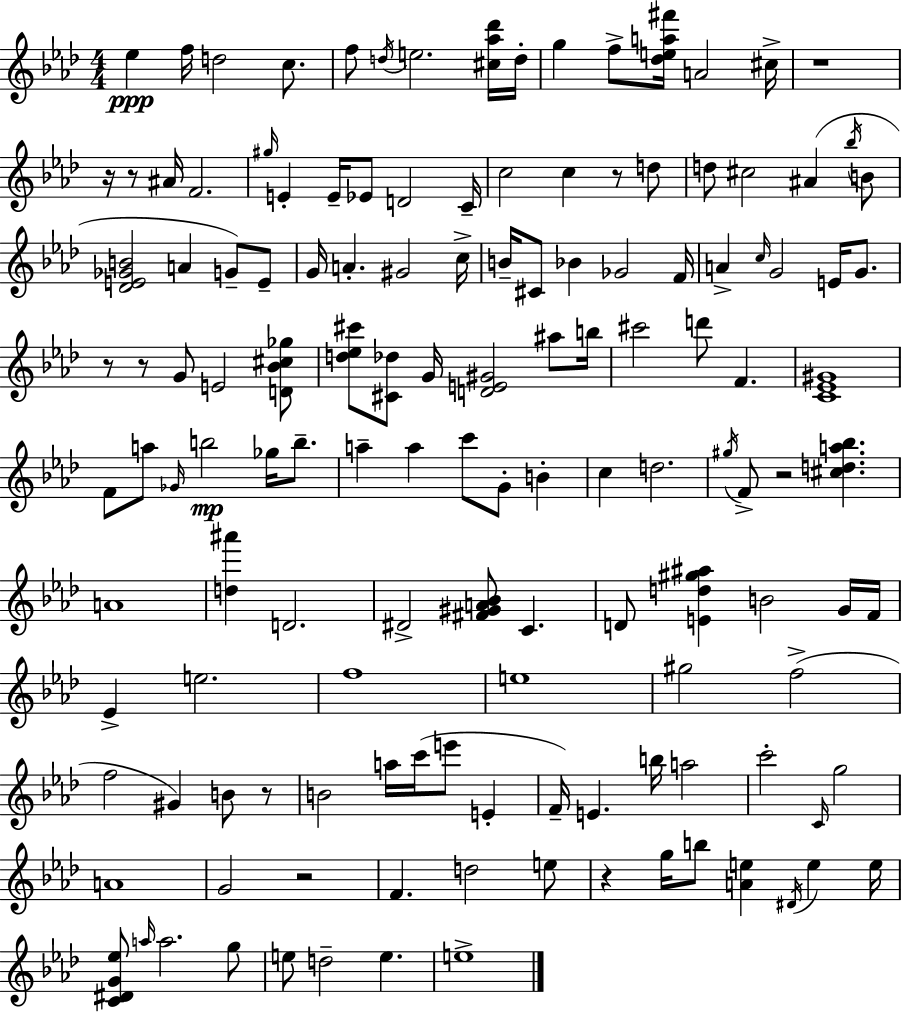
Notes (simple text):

Eb5/q F5/s D5/h C5/e. F5/e {D5/s} E5/h. [C#5,Ab5,Db6]/s D5/s G5/q F5/e [Db5,E5,A5,F#6]/s A4/h C#5/s R/w R/s R/e A#4/s F4/h. {G#5/s} E4/q E4/s Eb4/e D4/h C4/s C5/h C5/q R/e D5/e D5/e C#5/h A#4/q {Bb5/s} B4/e [Db4,E4,Gb4,B4]/h A4/q G4/e E4/e G4/s A4/q. G#4/h C5/s B4/s C#4/e Bb4/q Gb4/h F4/s A4/q {C5/s} G4/h E4/s G4/e. R/e R/e G4/e E4/h [D4,Bb4,C#5,Gb5]/e [D5,Eb5,C#6]/e [C#4,Db5]/e G4/s [D4,E4,G#4]/h A#5/e B5/s C#6/h D6/e F4/q. [C4,Eb4,G#4]/w F4/e A5/e {Gb4/s} B5/h Gb5/s B5/e. A5/q A5/q C6/e G4/e B4/q C5/q D5/h. {G#5/s} F4/e R/h [C#5,D5,A5,Bb5]/q. A4/w [D5,A#6]/q D4/h. D#4/h [F#4,G#4,A4,Bb4]/e C4/q. D4/e [E4,D5,G#5,A#5]/q B4/h G4/s F4/s Eb4/q E5/h. F5/w E5/w G#5/h F5/h F5/h G#4/q B4/e R/e B4/h A5/s C6/s E6/e E4/q F4/s E4/q. B5/s A5/h C6/h {C4/s} G5/h A4/w G4/h R/h F4/q. D5/h E5/e R/q G5/s B5/e [A4,E5]/q {D#4/s} E5/q E5/s [C4,D#4,G4,Eb5]/e {A5/s} A5/h. G5/e E5/e D5/h E5/q. E5/w